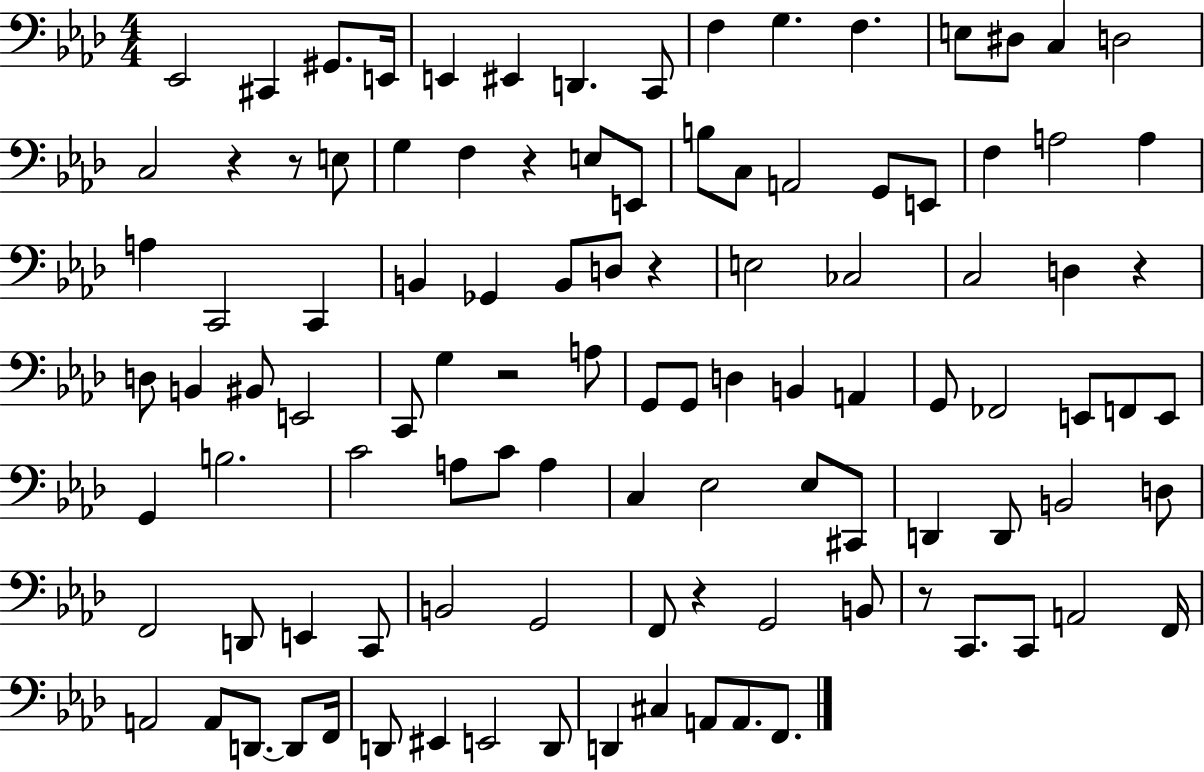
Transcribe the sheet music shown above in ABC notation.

X:1
T:
M:4/4
L:1/8
K:Ab clef=bass
E,,4 ^C,,2 ^G,,3/2 =E,,/2 | =E,,2 ^E,,2 =D,,3 C,, | F,2 G,3 F,3 | =E, ^D, C,2 =D,4 |
C,4 z2 z =E, | G,2 F,2 z2 =E, =E,, | =B, C, =A,,4 G,, =E,, | F,2 =A,4 =A,2 |
=A,2 C,,4 C,,2 | =B,,2 _G,,2 =B,, =D, z2 | =E,4 _C,4 | C,4 =D,2 z2 |
=D, =B,,2 ^B,, =E,,4 | C,, G,2 z4 =A, | G,, G,, =D,2 =B,,2 =A,,2 | G,, _F,,4 =E,, =F,, =E,, |
G,,2 =B,6 | C4 =A, C =A,2 | C,2 E,4 E, ^C,, | =D,,2 =D,, =B,,4 =D, |
F,,4 =D,, =E,,2 C,, | =B,,4 G,,4 | F,, z2 G,,4 =B,, | z C,,3/2 C,, =A,,4 F,,/2 |
=A,,4 =A,, =D,,3/2- =D,, F,,/2 | =D,, ^E,,2 =E,,4 =D,, | =D,,2 ^C,2 =A,, =A,,3/2 F,,3/2 |]